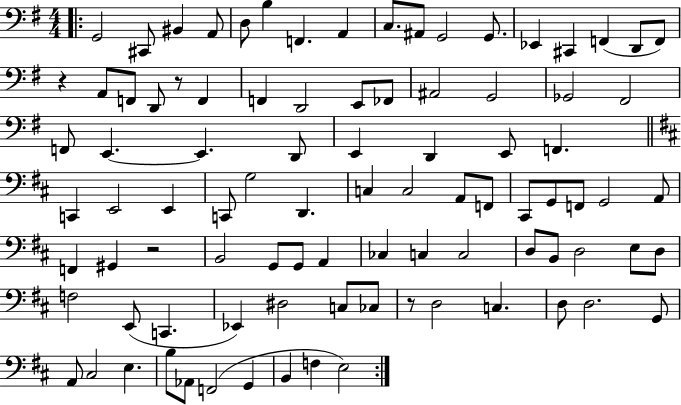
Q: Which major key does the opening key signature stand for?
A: G major